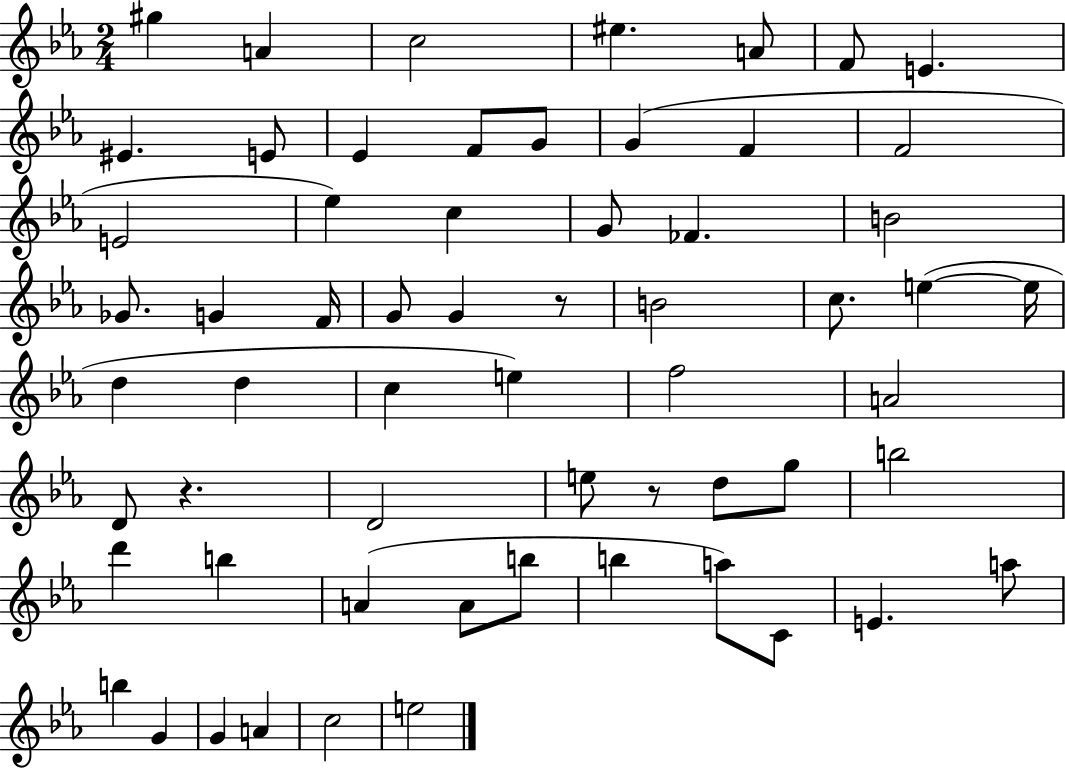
X:1
T:
M:2/4
L:1/8
K:Eb
^g2 =A2 | c4 | ^e3 =A | F =E3 |
^E3 =E | E2 F G | (G2 F2 | F4 |
=E4 | e2) c2 | G _F3 | =B4 |
_G3/2 =G2 F/2 | G G2 z | =B4 | c3/2 (=e2- =e/2 |
d2 d2 | c2 =e2) | f4 | =A4 |
D z3 | D4 | =e z d g | =b4 |
d'2 =b2 | (=A2 =A =b | =b2 =a) C | =E3 =a |
=b2 G2 | G2 =A2 | c4 | =e4 |]